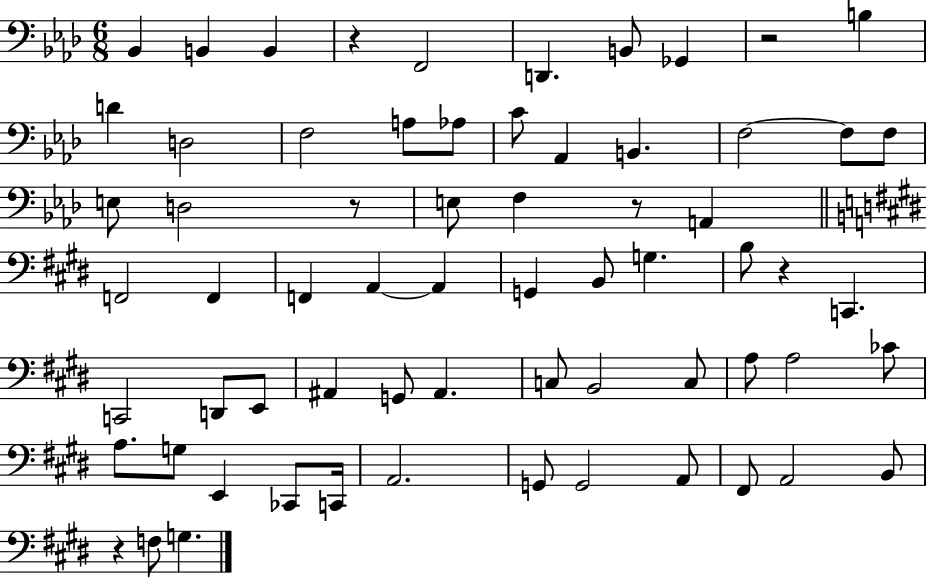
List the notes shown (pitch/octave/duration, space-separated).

Bb2/q B2/q B2/q R/q F2/h D2/q. B2/e Gb2/q R/h B3/q D4/q D3/h F3/h A3/e Ab3/e C4/e Ab2/q B2/q. F3/h F3/e F3/e E3/e D3/h R/e E3/e F3/q R/e A2/q F2/h F2/q F2/q A2/q A2/q G2/q B2/e G3/q. B3/e R/q C2/q. C2/h D2/e E2/e A#2/q G2/e A#2/q. C3/e B2/h C3/e A3/e A3/h Cb4/e A3/e. G3/e E2/q Cb2/e C2/s A2/h. G2/e G2/h A2/e F#2/e A2/h B2/e R/q F3/e G3/q.